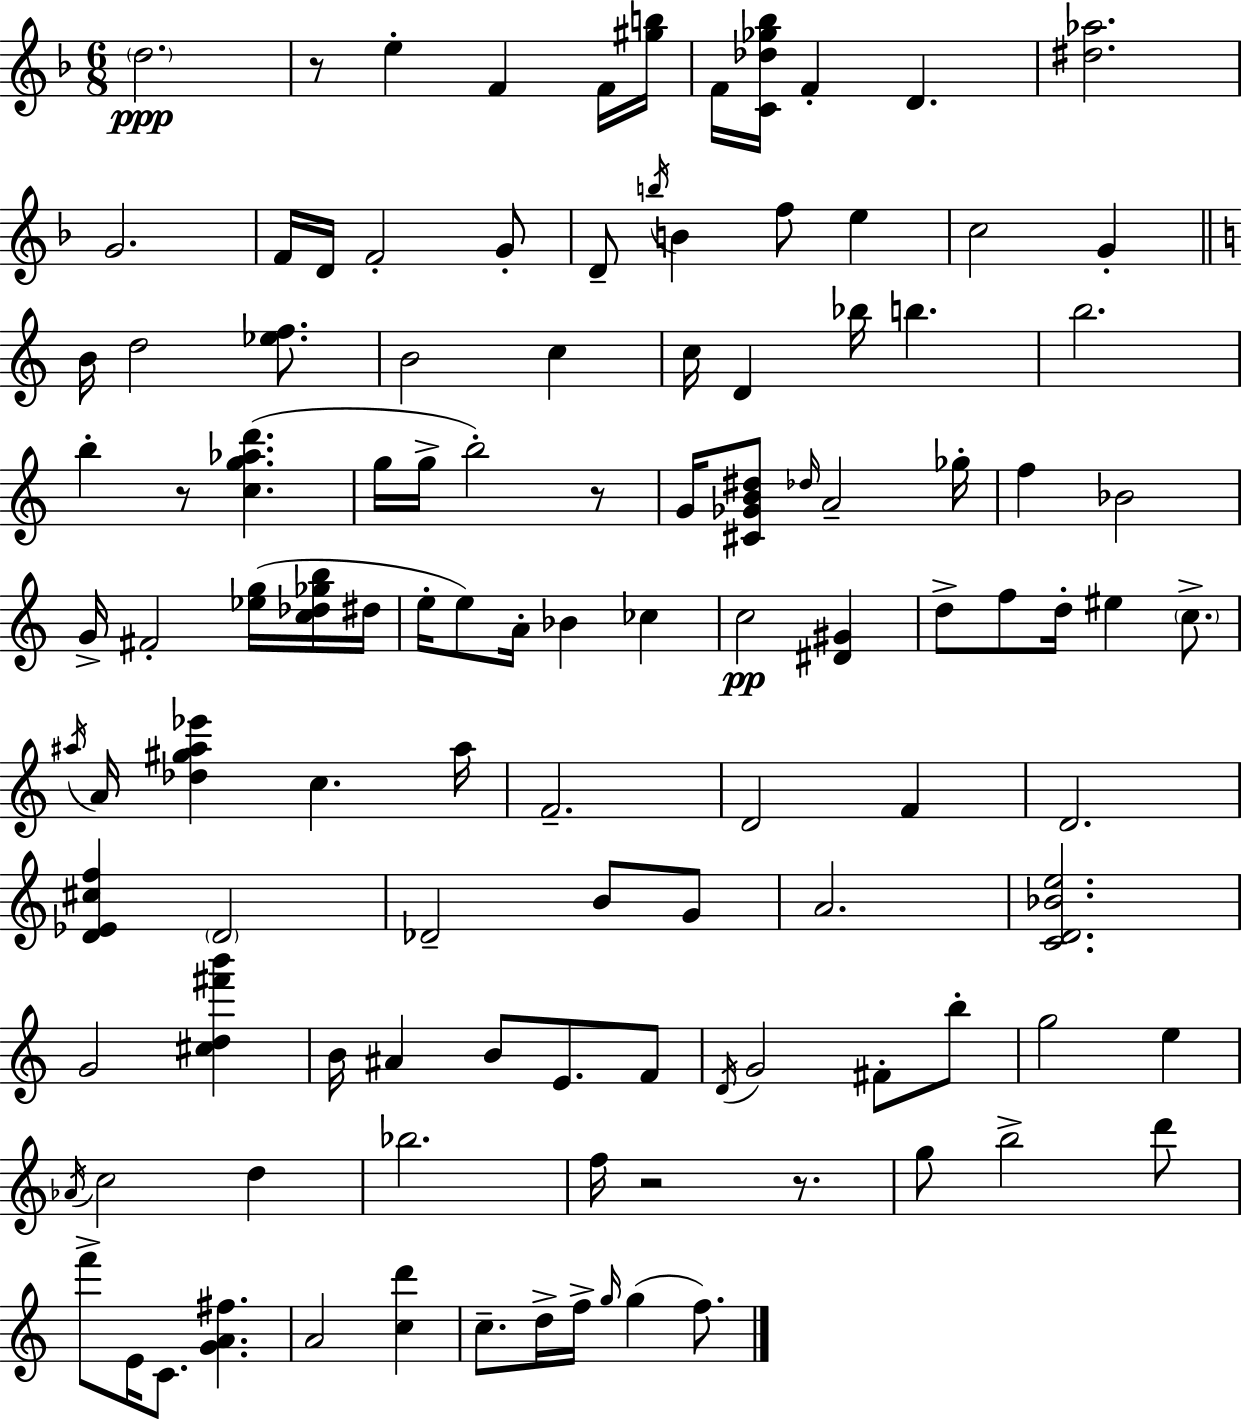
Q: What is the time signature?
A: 6/8